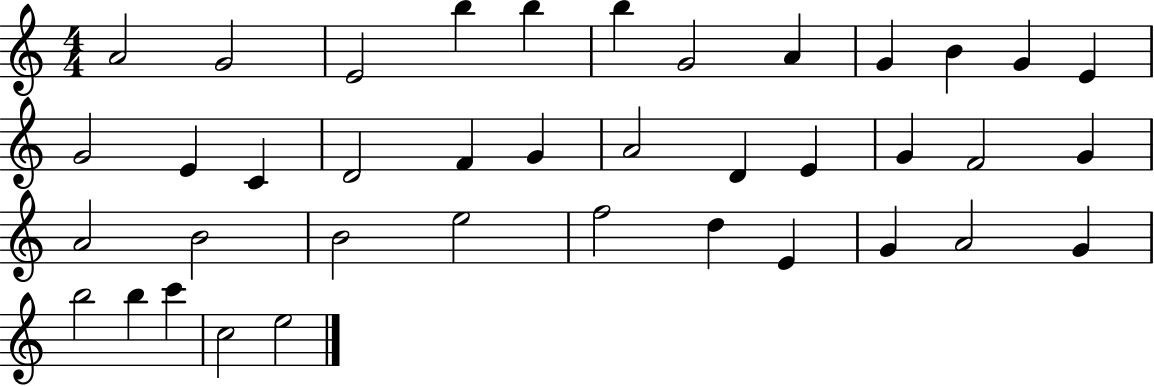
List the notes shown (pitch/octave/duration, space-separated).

A4/h G4/h E4/h B5/q B5/q B5/q G4/h A4/q G4/q B4/q G4/q E4/q G4/h E4/q C4/q D4/h F4/q G4/q A4/h D4/q E4/q G4/q F4/h G4/q A4/h B4/h B4/h E5/h F5/h D5/q E4/q G4/q A4/h G4/q B5/h B5/q C6/q C5/h E5/h